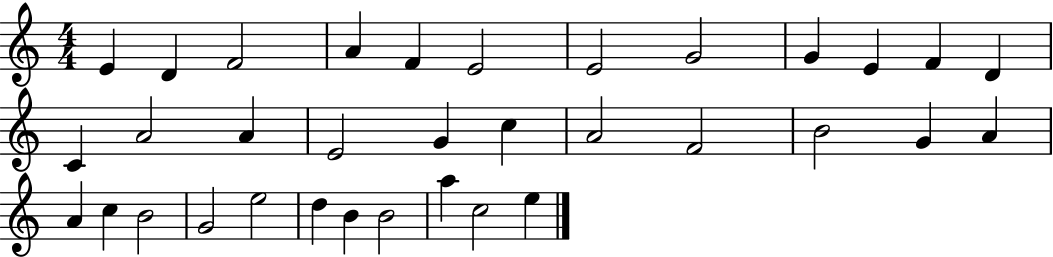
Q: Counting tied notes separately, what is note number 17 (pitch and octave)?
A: G4